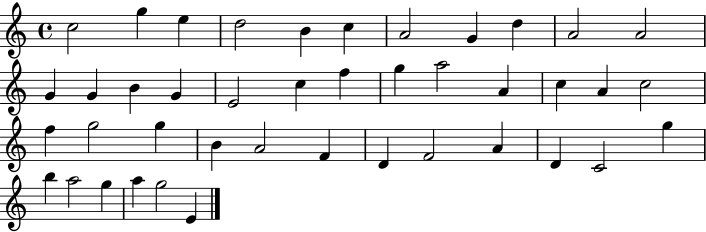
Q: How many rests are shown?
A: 0